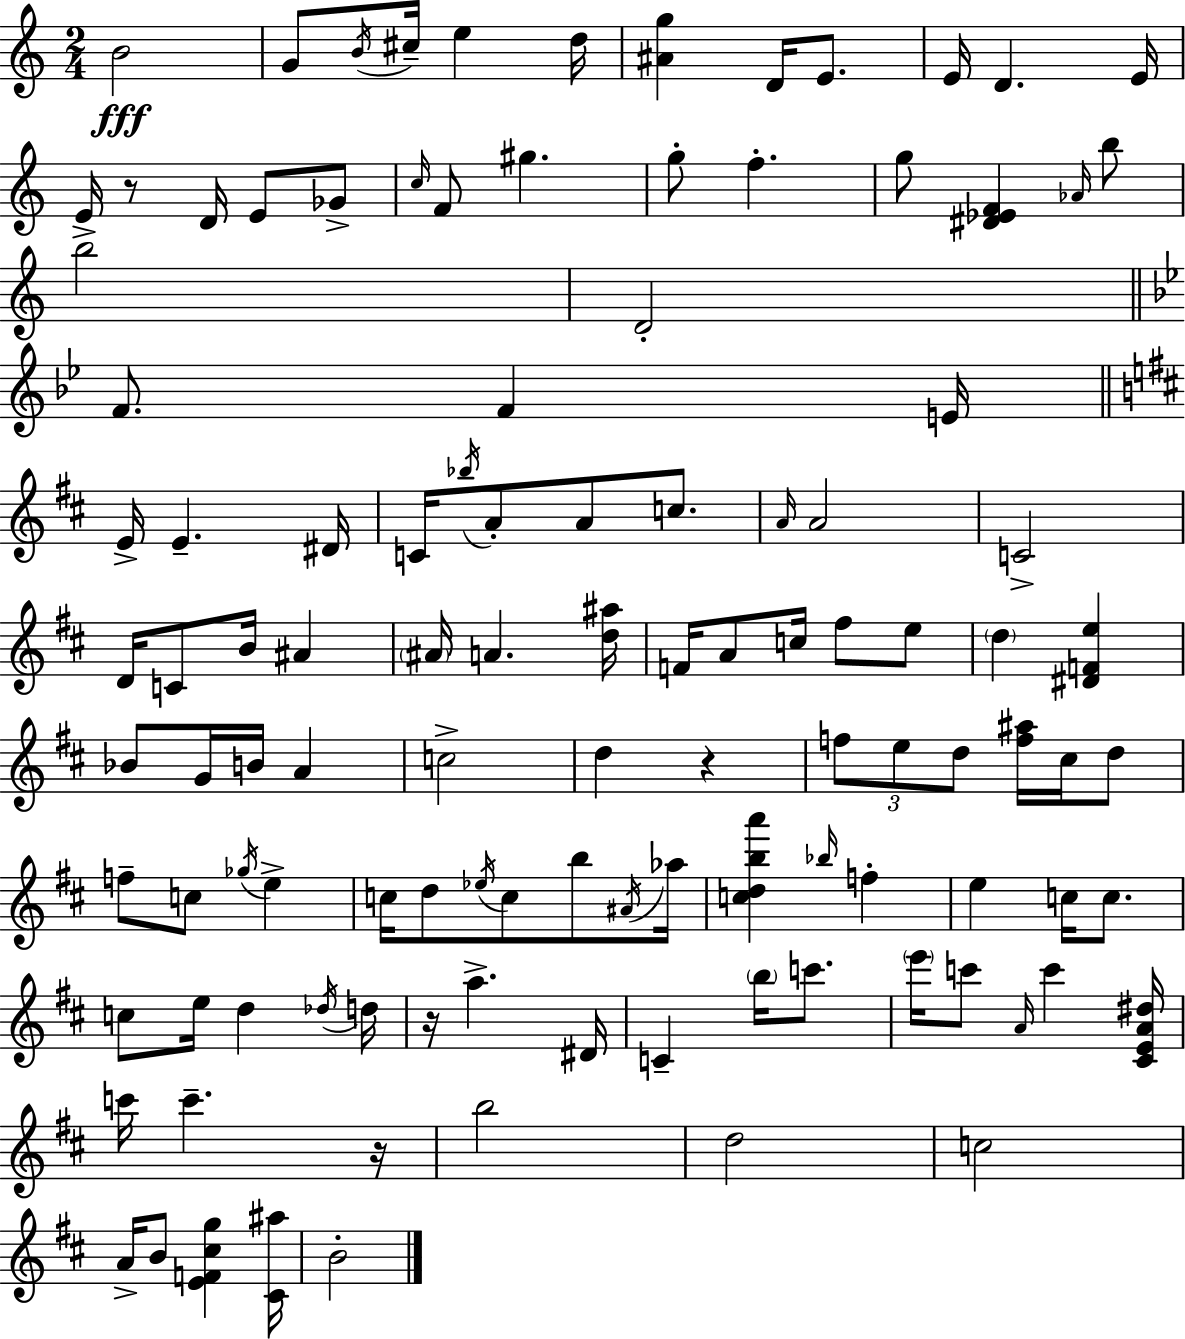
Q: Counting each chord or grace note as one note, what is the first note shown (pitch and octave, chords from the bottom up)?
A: B4